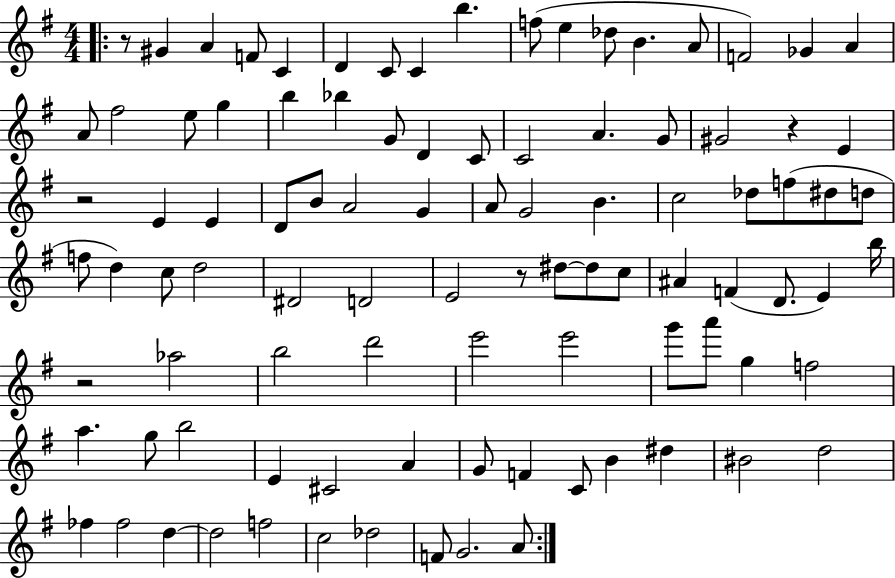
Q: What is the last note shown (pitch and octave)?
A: A4